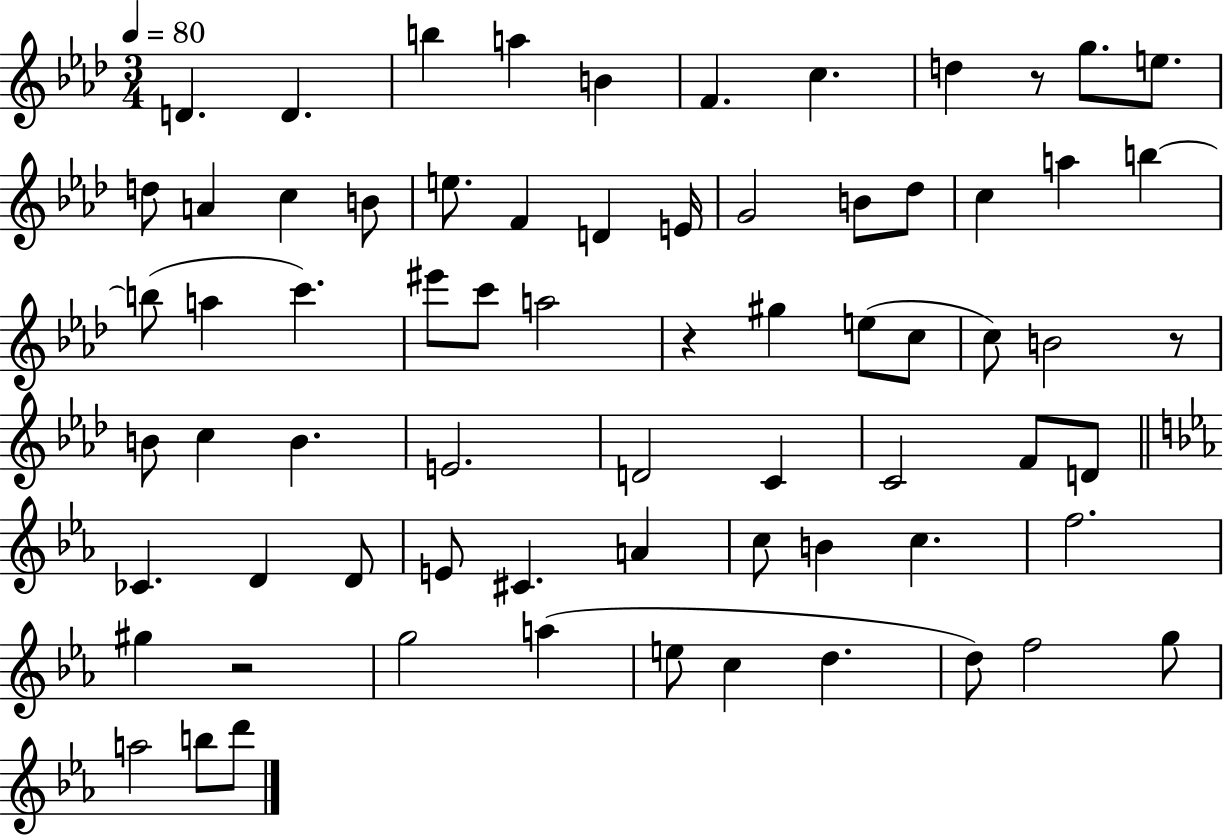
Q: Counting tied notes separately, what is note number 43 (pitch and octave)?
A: F4